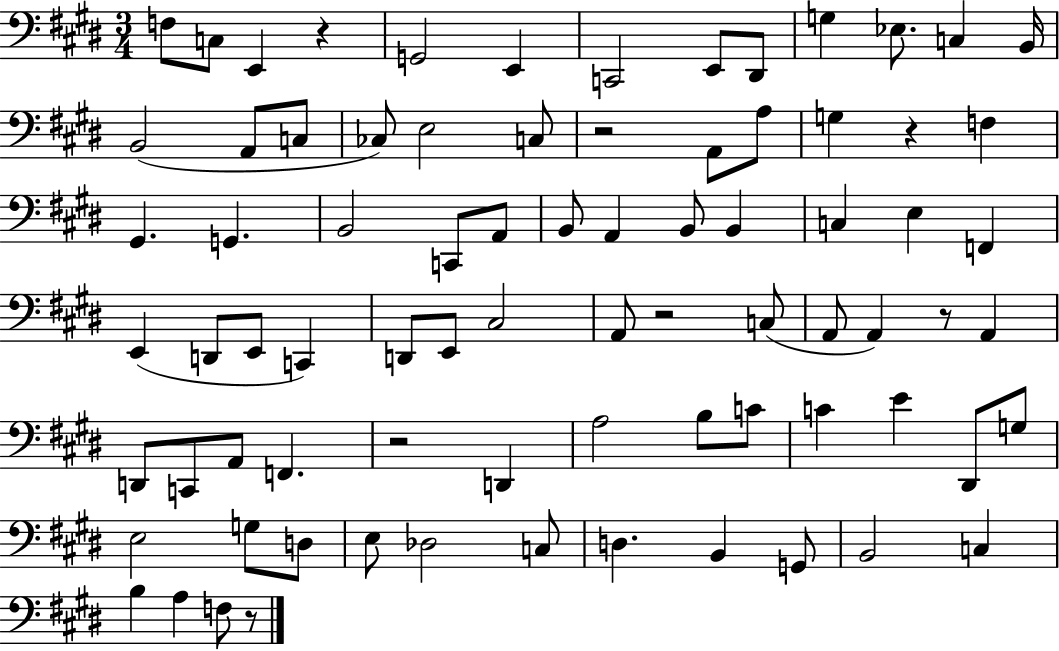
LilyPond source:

{
  \clef bass
  \numericTimeSignature
  \time 3/4
  \key e \major
  f8 c8 e,4 r4 | g,2 e,4 | c,2 e,8 dis,8 | g4 ees8. c4 b,16 | \break b,2( a,8 c8 | ces8) e2 c8 | r2 a,8 a8 | g4 r4 f4 | \break gis,4. g,4. | b,2 c,8 a,8 | b,8 a,4 b,8 b,4 | c4 e4 f,4 | \break e,4( d,8 e,8 c,4) | d,8 e,8 cis2 | a,8 r2 c8( | a,8 a,4) r8 a,4 | \break d,8 c,8 a,8 f,4. | r2 d,4 | a2 b8 c'8 | c'4 e'4 dis,8 g8 | \break e2 g8 d8 | e8 des2 c8 | d4. b,4 g,8 | b,2 c4 | \break b4 a4 f8 r8 | \bar "|."
}